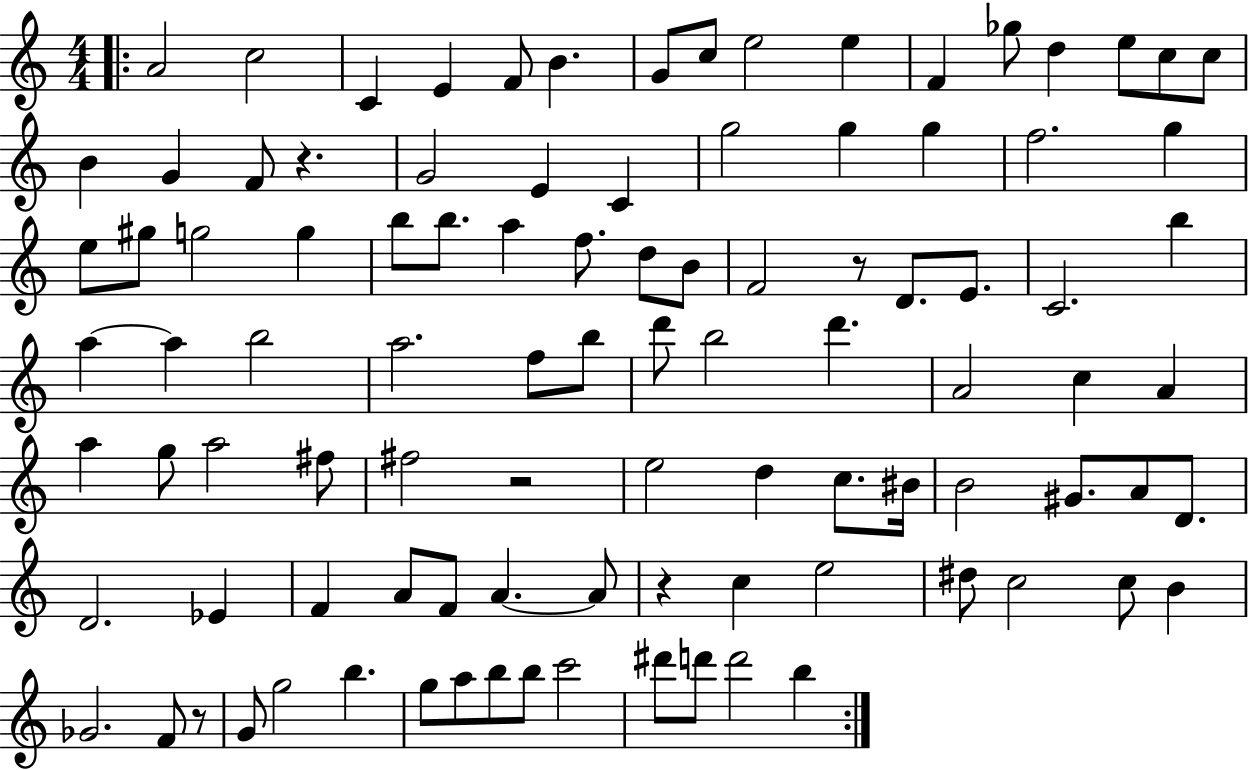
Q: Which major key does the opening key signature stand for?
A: C major